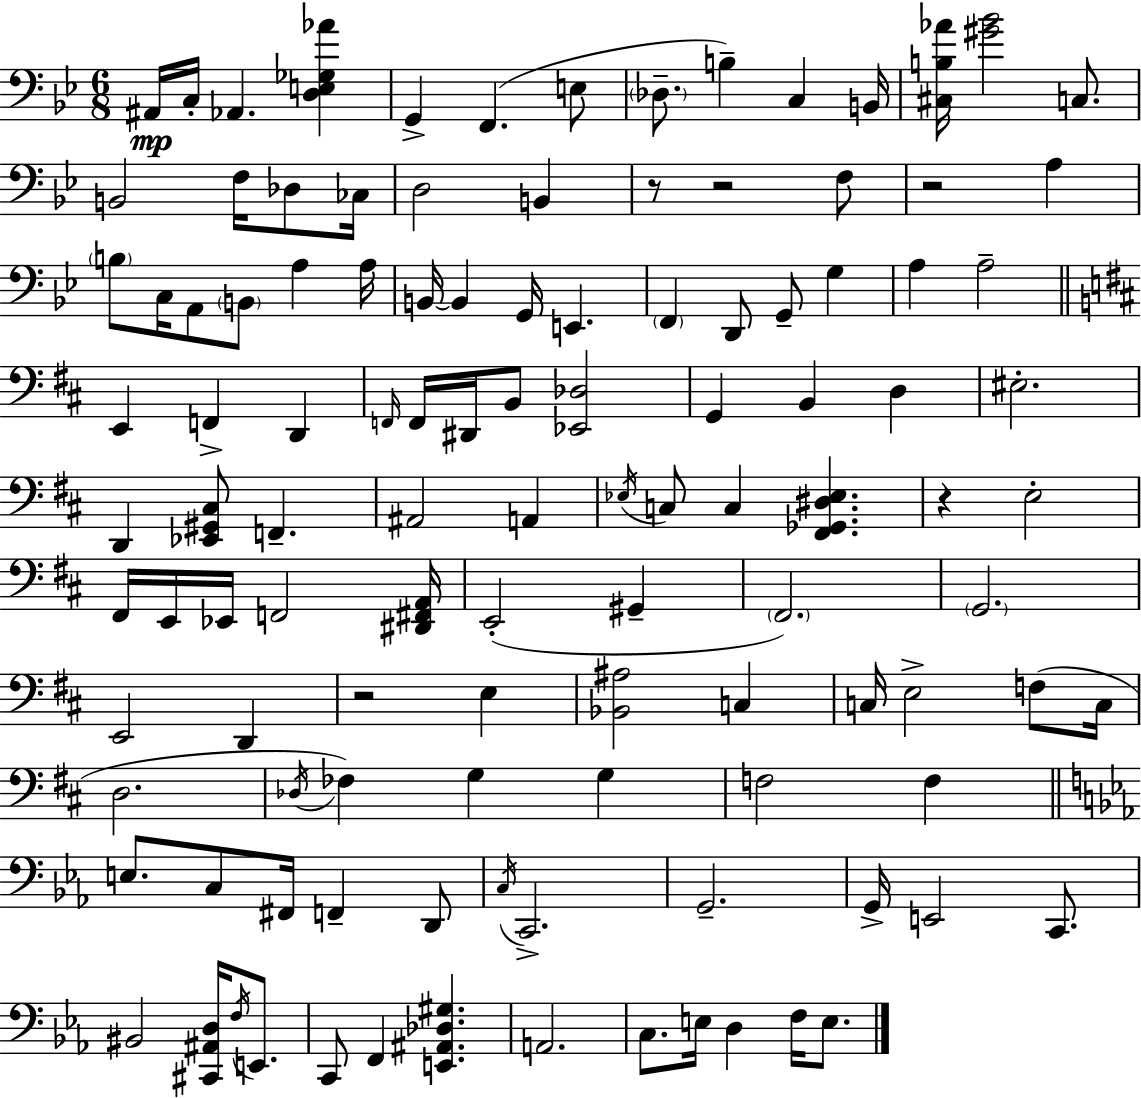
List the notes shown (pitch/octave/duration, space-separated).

A#2/s C3/s Ab2/q. [D3,E3,Gb3,Ab4]/q G2/q F2/q. E3/e Db3/e. B3/q C3/q B2/s [C#3,B3,Ab4]/s [G#4,Bb4]/h C3/e. B2/h F3/s Db3/e Cb3/s D3/h B2/q R/e R/h F3/e R/h A3/q B3/e C3/s A2/e B2/e A3/q A3/s B2/s B2/q G2/s E2/q. F2/q D2/e G2/e G3/q A3/q A3/h E2/q F2/q D2/q {F2/s} F2/s D#2/s B2/e [Eb2,Db3]/h G2/q B2/q D3/q E#3/h. D2/q [Eb2,G#2,C#3]/e F2/q. A#2/h A2/q {Eb3/s} C3/e C3/q [F#2,Gb2,D#3,Eb3]/q. R/q E3/h F#2/s E2/s Eb2/s F2/h [D#2,F#2,A2]/s E2/h G#2/q F#2/h. G2/h. E2/h D2/q R/h E3/q [Bb2,A#3]/h C3/q C3/s E3/h F3/e C3/s D3/h. {Db3/s} Fb3/q G3/q G3/q F3/h F3/q E3/e. C3/e F#2/s F2/q D2/e {C3/s} C2/h. G2/h. G2/s E2/h C2/e. B#2/h [C#2,A#2,D3]/s {F3/s} E2/e. C2/e F2/q [E2,A#2,Db3,G#3]/q. A2/h. C3/e. E3/s D3/q F3/s E3/e.